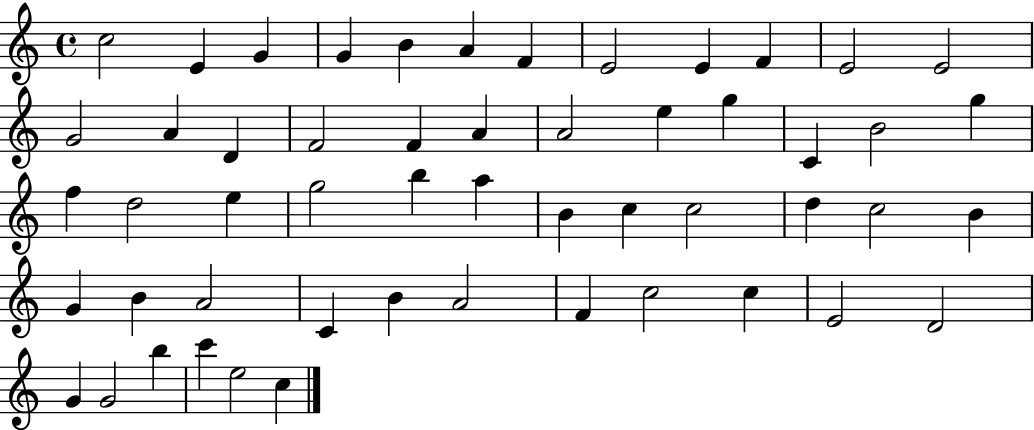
X:1
T:
M:C
L:1/8
K:C
c4 E2 G2 | G2 B2 A2 F2 | E4 E2 F2 | E4 E4 |
G4 A2 D2 | F4 F2 A2 | A4 e2 g2 | C2 B4 g2 |
f2 d4 e2 | g4 b2 a2 | B2 c2 c4 | d2 c4 B2 |
G2 B2 A4 | C2 B2 A4 | F2 c4 c2 | E4 D4 |
G2 G4 b2 | c'2 e4 c2 |]